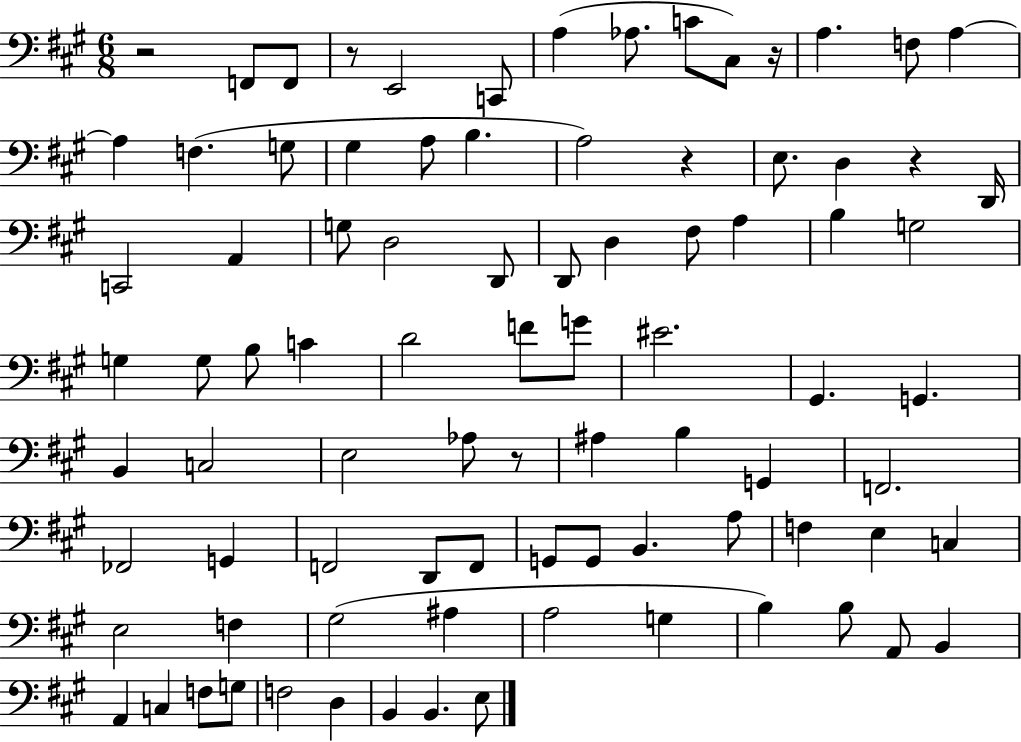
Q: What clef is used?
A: bass